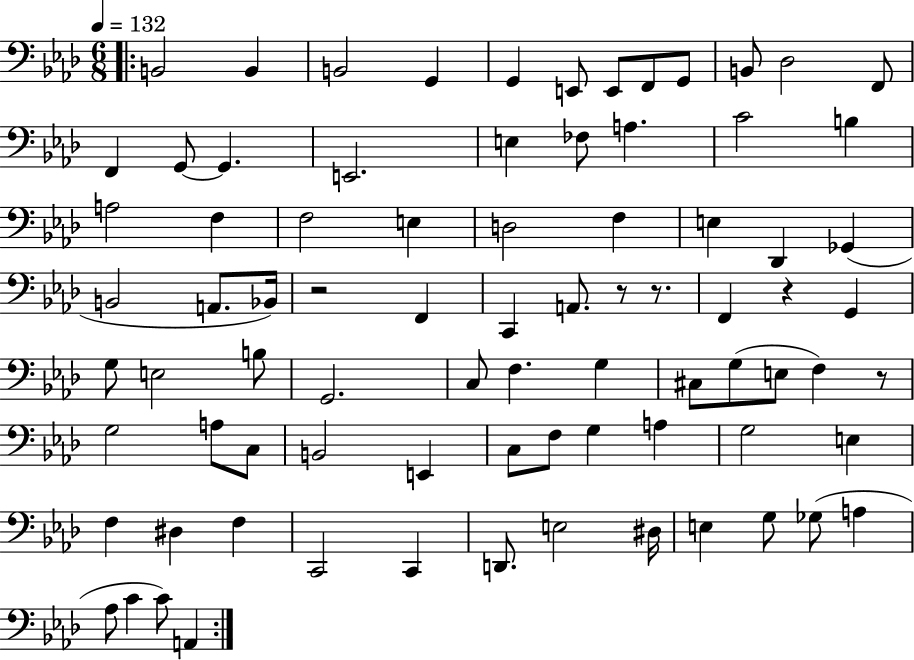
B2/h B2/q B2/h G2/q G2/q E2/e E2/e F2/e G2/e B2/e Db3/h F2/e F2/q G2/e G2/q. E2/h. E3/q Fb3/e A3/q. C4/h B3/q A3/h F3/q F3/h E3/q D3/h F3/q E3/q Db2/q Gb2/q B2/h A2/e. Bb2/s R/h F2/q C2/q A2/e. R/e R/e. F2/q R/q G2/q G3/e E3/h B3/e G2/h. C3/e F3/q. G3/q C#3/e G3/e E3/e F3/q R/e G3/h A3/e C3/e B2/h E2/q C3/e F3/e G3/q A3/q G3/h E3/q F3/q D#3/q F3/q C2/h C2/q D2/e. E3/h D#3/s E3/q G3/e Gb3/e A3/q Ab3/e C4/q C4/e A2/q